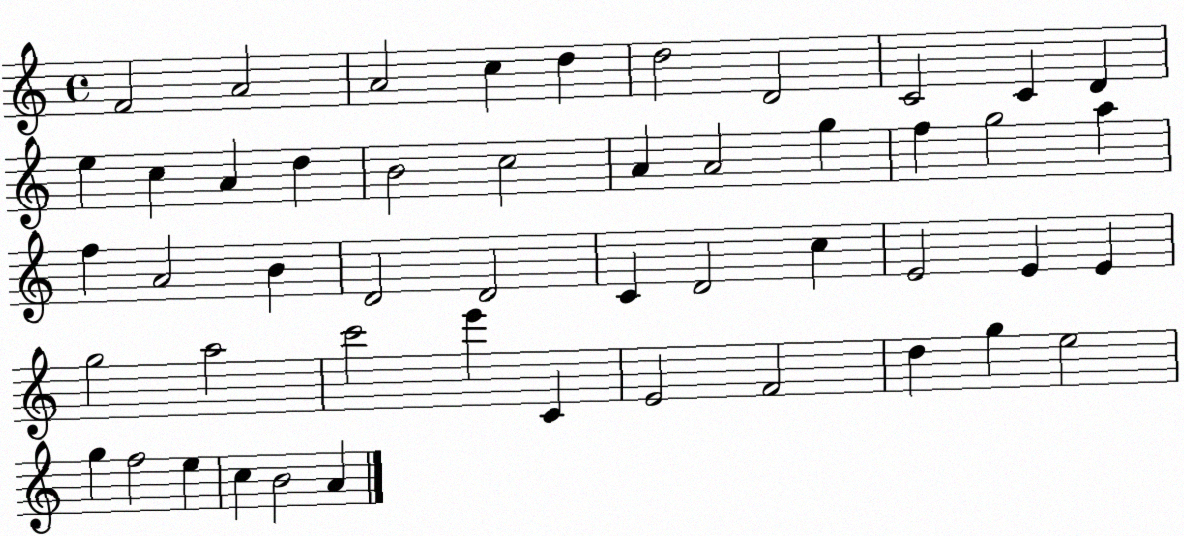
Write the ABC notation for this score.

X:1
T:
M:C
L:1/8
K:C
F4 A4 | A4 c2 d2 | d4 D4 | C4 C2 D2 |
e2 c2 A2 d2 | B4 c4 | A2 A4 g2 | f2 g4 a2 |
f2 A4 B2 | D4 D4 | C2 D4 c2 | E4 E2 E2 |
g4 a4 | c'4 e'2 C2 | E4 F4 | d2 g2 e4 |
g2 f4 e2 | c2 B4 A2 |]